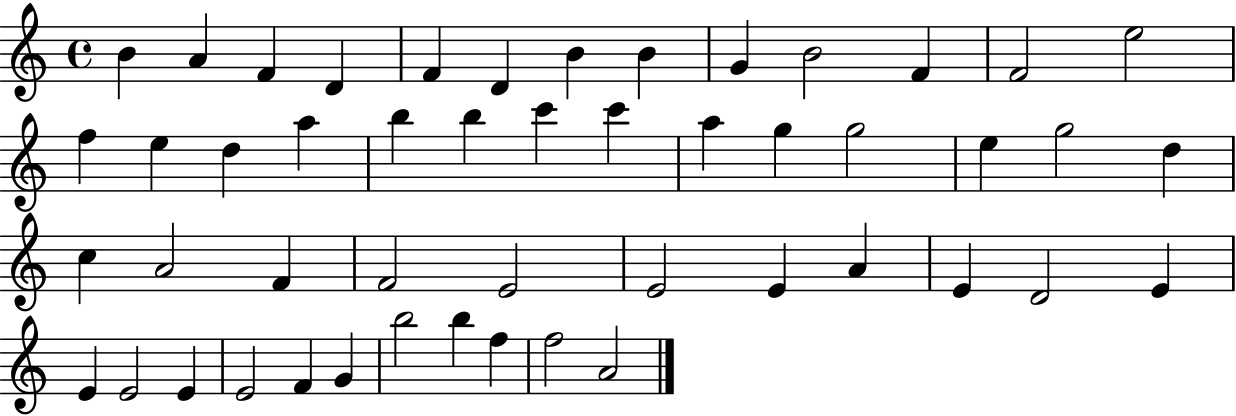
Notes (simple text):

B4/q A4/q F4/q D4/q F4/q D4/q B4/q B4/q G4/q B4/h F4/q F4/h E5/h F5/q E5/q D5/q A5/q B5/q B5/q C6/q C6/q A5/q G5/q G5/h E5/q G5/h D5/q C5/q A4/h F4/q F4/h E4/h E4/h E4/q A4/q E4/q D4/h E4/q E4/q E4/h E4/q E4/h F4/q G4/q B5/h B5/q F5/q F5/h A4/h